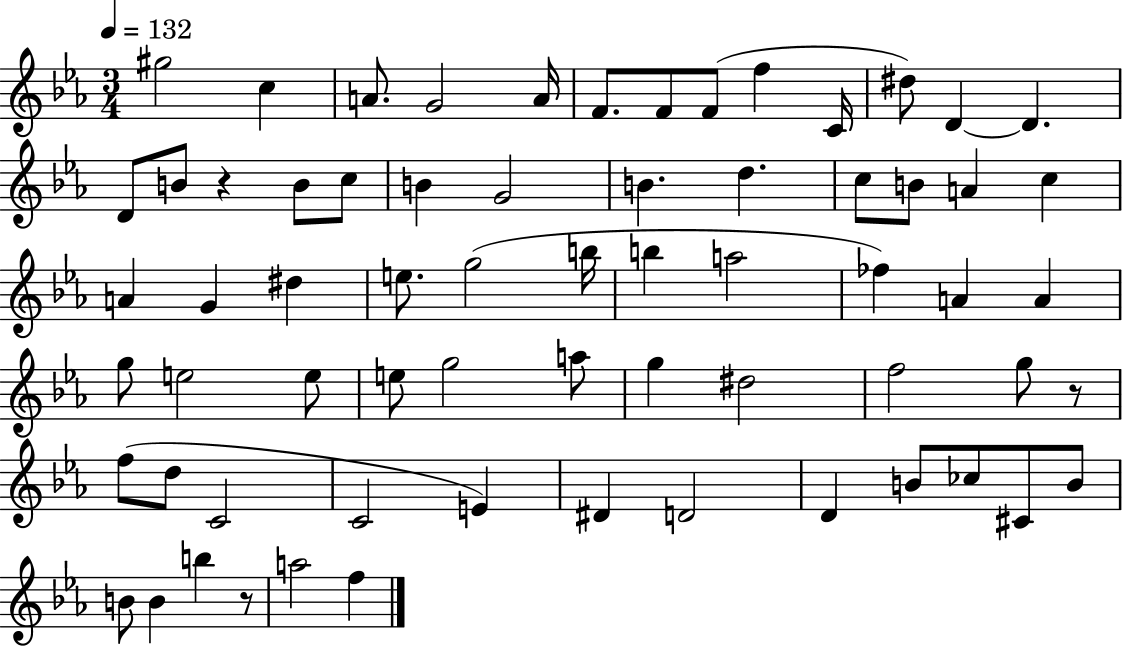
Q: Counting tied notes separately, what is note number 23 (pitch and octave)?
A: B4